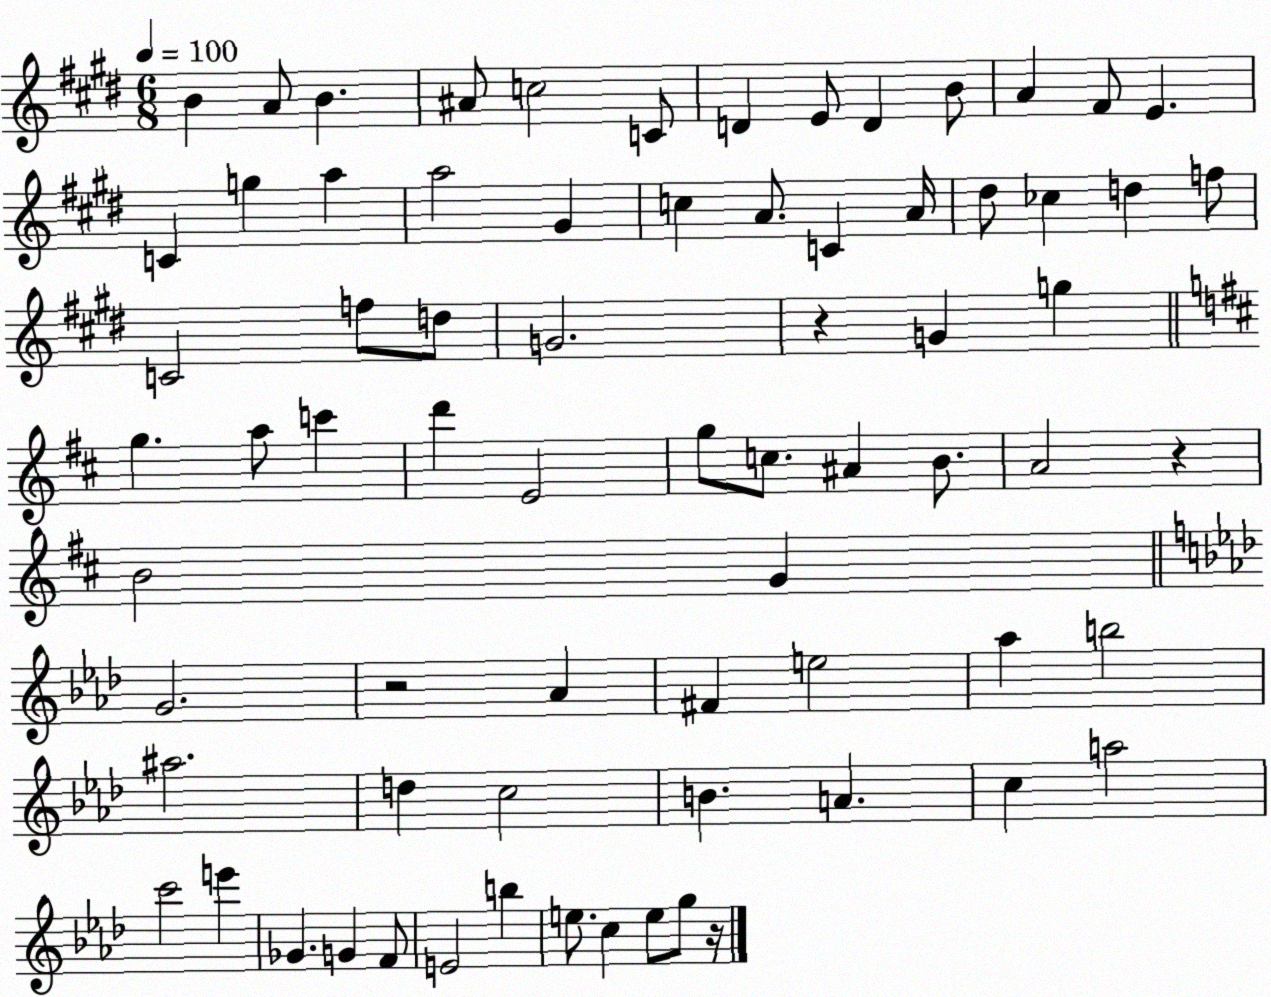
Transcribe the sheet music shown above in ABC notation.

X:1
T:
M:6/8
L:1/8
Q:1/4=100
K:E
B2 A B3 | ^A =c4 =C | =D2 E =D2 B | A2 F E3 |
=C2 =g2 a2 | a4 G2 | =c2 A3/2 =C2 A/2 | d _c2 =d2 =f |
=C4 =f =d | =G6 | z2 =G2 =g2 ||
K:Bm
g3 a =c'2 | d'2 E4 | g =c3/2 ^A2 B3/2 | A4 z2 |
B4 G2 ||
K:Ab
G6 | z4 A2 | ^F2 =e4 | a2 =b4 |
^a6 | =d2 c4 | =B3 =A3 | c2 =a4 |
c'4 =e'2 | _G3 =G2 F | =E4 =b2 | =e3/2 c2 =e g z/2 |]